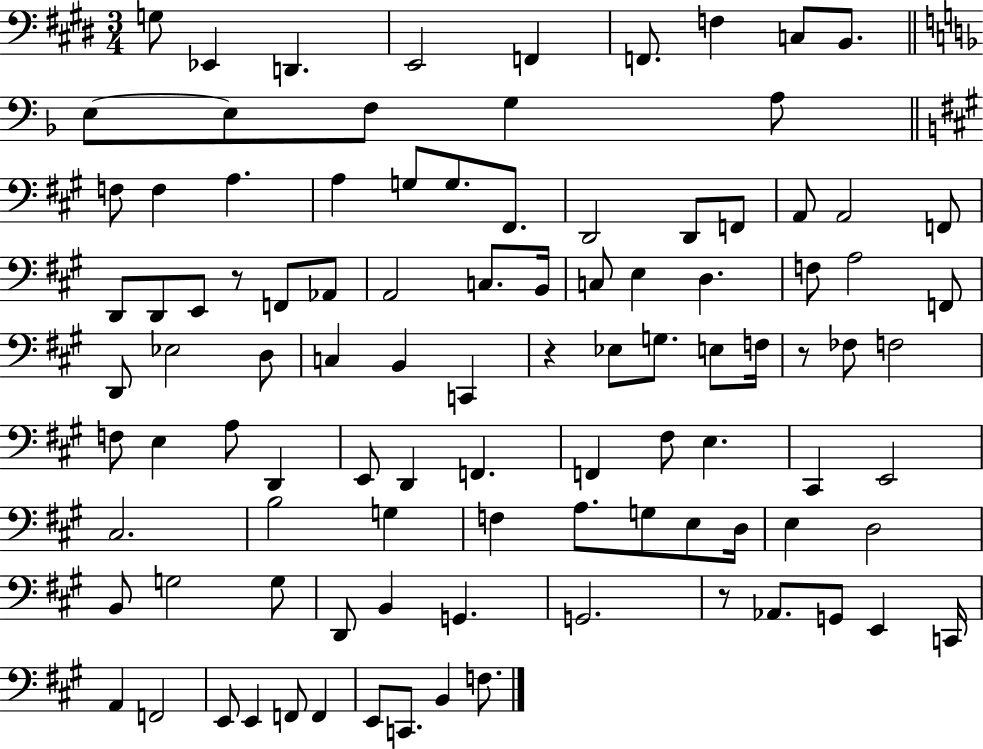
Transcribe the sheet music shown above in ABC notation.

X:1
T:
M:3/4
L:1/8
K:E clef=bass
=G, _E,,2 =D,,3 | E,,4 =F,,2 | =F,,3/2 =F,2 =C, B,,3/2 ||
K:F clef=bass
E,- E, F, G,2 A, ||
K:A clef=bass
=F, =F,2 A,3 | A,2 =G, =G,3/2 F,,3/2 | D,,4 D,, =F,, | A,, A,,4 =F,, |
D,, D,, E,, z =F,, _A,, | A,,4 =C,3/2 B,,/2 | =C, E,2 D,3 | =F, A,4 =F,, |
D,, _E,4 D, | =C,2 B,,2 =C,,2 | z2 _E, =G,3/2 =E, =F,/2 | z _F, =F,4 |
=F, E,2 A, D,,2 | E,, D,,2 =F,,3 | =F,,2 ^F, E,3 | C,,2 E,,4 |
C,6 | B,4 =G,2 | =F,2 A,3/2 =G, E, D,/2 | E,2 D,4 |
B,, =G,4 =G, | D,, B,,2 =G,,3 | =G,,6 | z _A,,3/2 =G,, E,,2 =C,,/2 |
A,,2 =F,,4 | E,, E,,2 =F,, =F,,2 | E,, =C,,3/2 B,,2 =F,3/2 |]